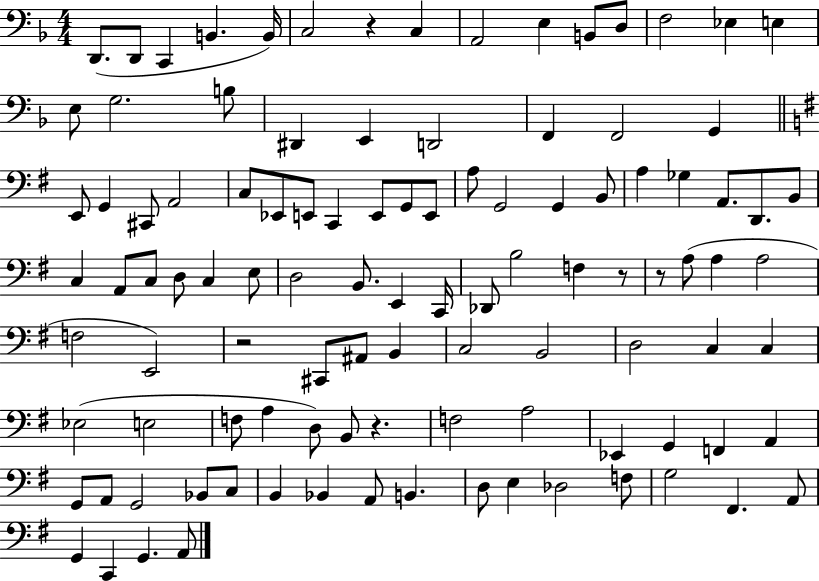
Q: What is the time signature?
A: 4/4